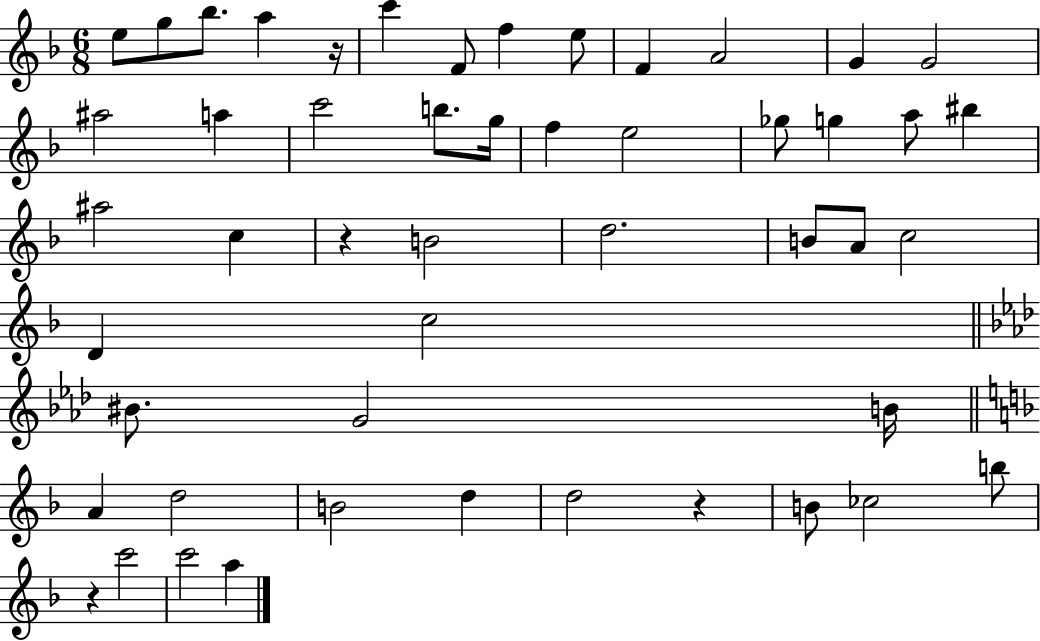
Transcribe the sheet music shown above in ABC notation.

X:1
T:
M:6/8
L:1/8
K:F
e g b3/2 a2 z/2 | c'2 F f2 e | F2 A4 | G2 G4 |
^a4 =a2 | c'4 =b3/2 g/2 | f2 e4 | _g =g2 a ^b2 |
^a4 c2 | z2 =B4 | d6 | =B A c4 |
D2 c4 ||
K:Ab
^B3/2 G4 =B/2 ||
K:F
A2 d4 | =B4 d2 | d4 z2 | =B _c4 =b |
z2 c'4 | c'4 a2 |]